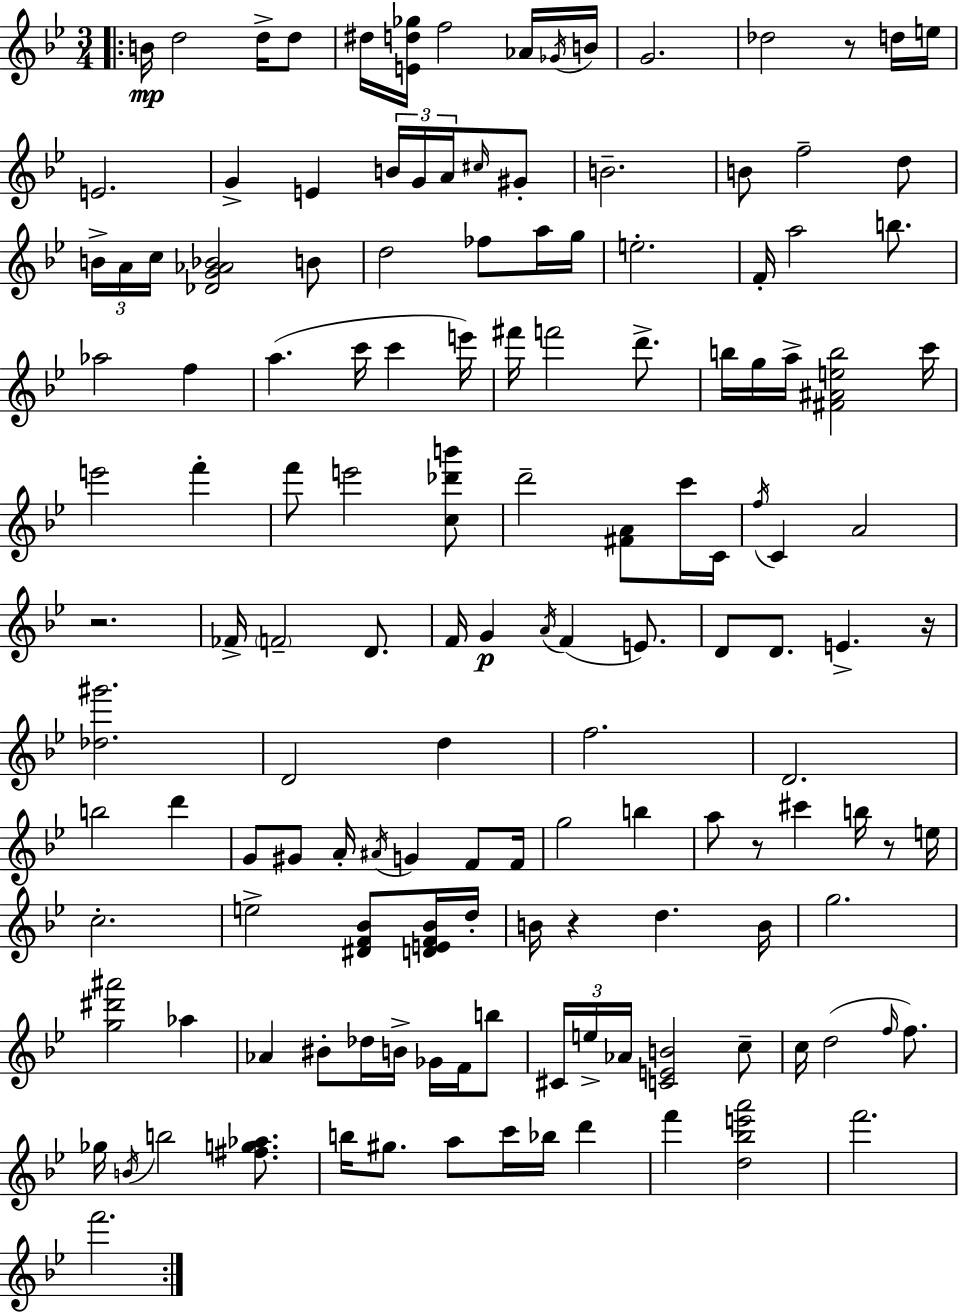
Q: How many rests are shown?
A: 6